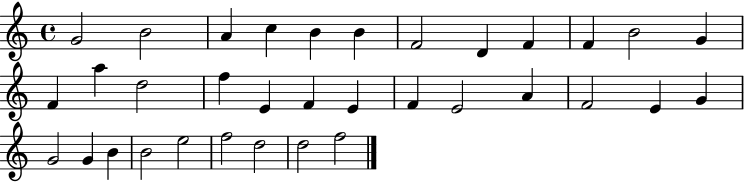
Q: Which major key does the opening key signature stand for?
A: C major